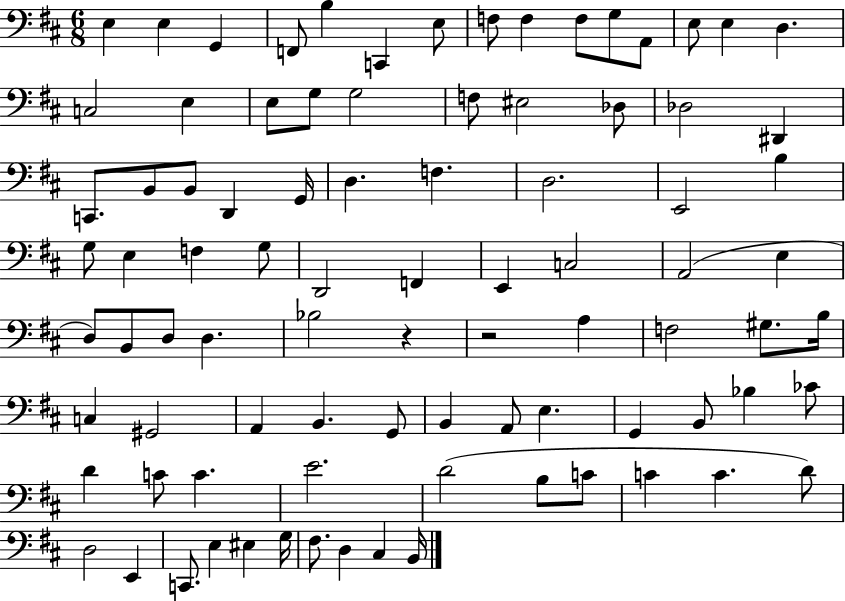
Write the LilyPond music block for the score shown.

{
  \clef bass
  \numericTimeSignature
  \time 6/8
  \key d \major
  e4 e4 g,4 | f,8 b4 c,4 e8 | f8 f4 f8 g8 a,8 | e8 e4 d4. | \break c2 e4 | e8 g8 g2 | f8 eis2 des8 | des2 dis,4 | \break c,8. b,8 b,8 d,4 g,16 | d4. f4. | d2. | e,2 b4 | \break g8 e4 f4 g8 | d,2 f,4 | e,4 c2 | a,2( e4 | \break d8) b,8 d8 d4. | bes2 r4 | r2 a4 | f2 gis8. b16 | \break c4 gis,2 | a,4 b,4. g,8 | b,4 a,8 e4. | g,4 b,8 bes4 ces'8 | \break d'4 c'8 c'4. | e'2. | d'2( b8 c'8 | c'4 c'4. d'8) | \break d2 e,4 | c,8. e4 eis4 g16 | fis8. d4 cis4 b,16 | \bar "|."
}